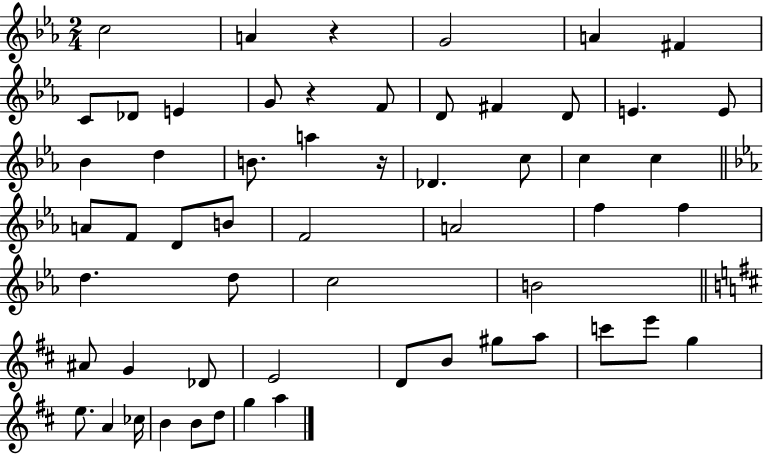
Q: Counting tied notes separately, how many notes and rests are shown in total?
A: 57